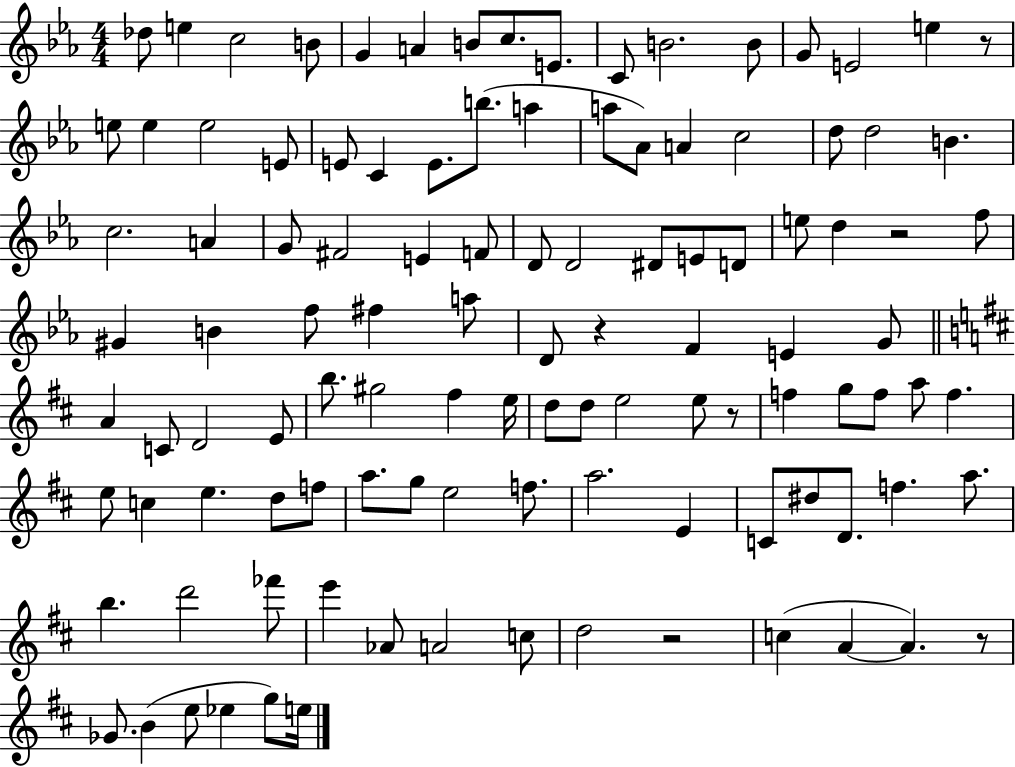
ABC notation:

X:1
T:
M:4/4
L:1/8
K:Eb
_d =e2 c4 =B | G2 =A2 =B c3/2 =E3/2 | C =B6 =B | G =E4 =e2 z |
=e =e2 =e4 =E | =E C2 =E3/2 (=b3/2 =a2 | =a _A) =A2 c4 | d d4 =B3 |
c6 =A2 | G ^F4 =E2 =F | D D4 ^D =E =D | =e d2 z4 f |
^G2 =B2 f ^f2 =a | D z2 F2 =E2 G ||
K:D
A2 =C D4 E | b3/2 ^g4 f2 e/2 | d d e4 e z | =f2 g =f a =f3 |
e =c2 e3 d =f | a3/2 g e4 =f3/2 | a6 E2 | =C ^d =D3/2 =f3 a3/2 |
b3 d'4 _f' | e'2 _A =A4 =c | d4 z4 | (=c2 A2- A3) z |
_G3/2 (B2 e _e2 =g) =e/2 |]